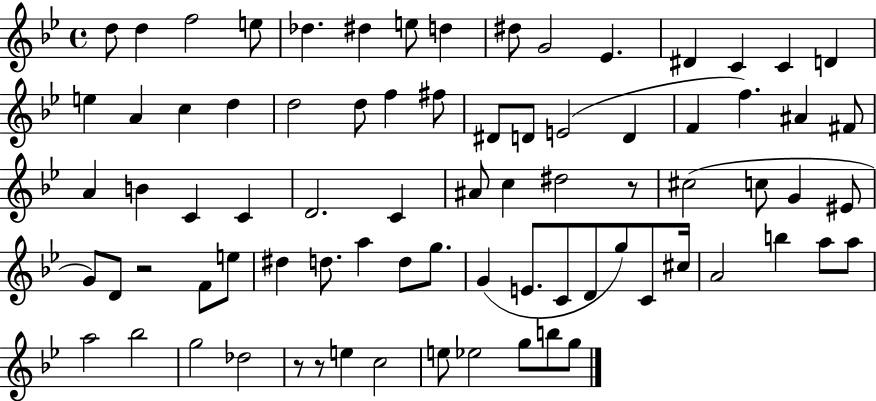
{
  \clef treble
  \time 4/4
  \defaultTimeSignature
  \key bes \major
  d''8 d''4 f''2 e''8 | des''4. dis''4 e''8 d''4 | dis''8 g'2 ees'4. | dis'4 c'4 c'4 d'4 | \break e''4 a'4 c''4 d''4 | d''2 d''8 f''4 fis''8 | dis'8 d'8 e'2( d'4 | f'4 f''4.) ais'4 fis'8 | \break a'4 b'4 c'4 c'4 | d'2. c'4 | ais'8 c''4 dis''2 r8 | cis''2( c''8 g'4 eis'8 | \break g'8) d'8 r2 f'8 e''8 | dis''4 d''8. a''4 d''8 g''8. | g'4( e'8. c'8 d'8 g''8) c'8 cis''16 | a'2 b''4 a''8 a''8 | \break a''2 bes''2 | g''2 des''2 | r8 r8 e''4 c''2 | e''8 ees''2 g''8 b''8 g''8 | \break \bar "|."
}